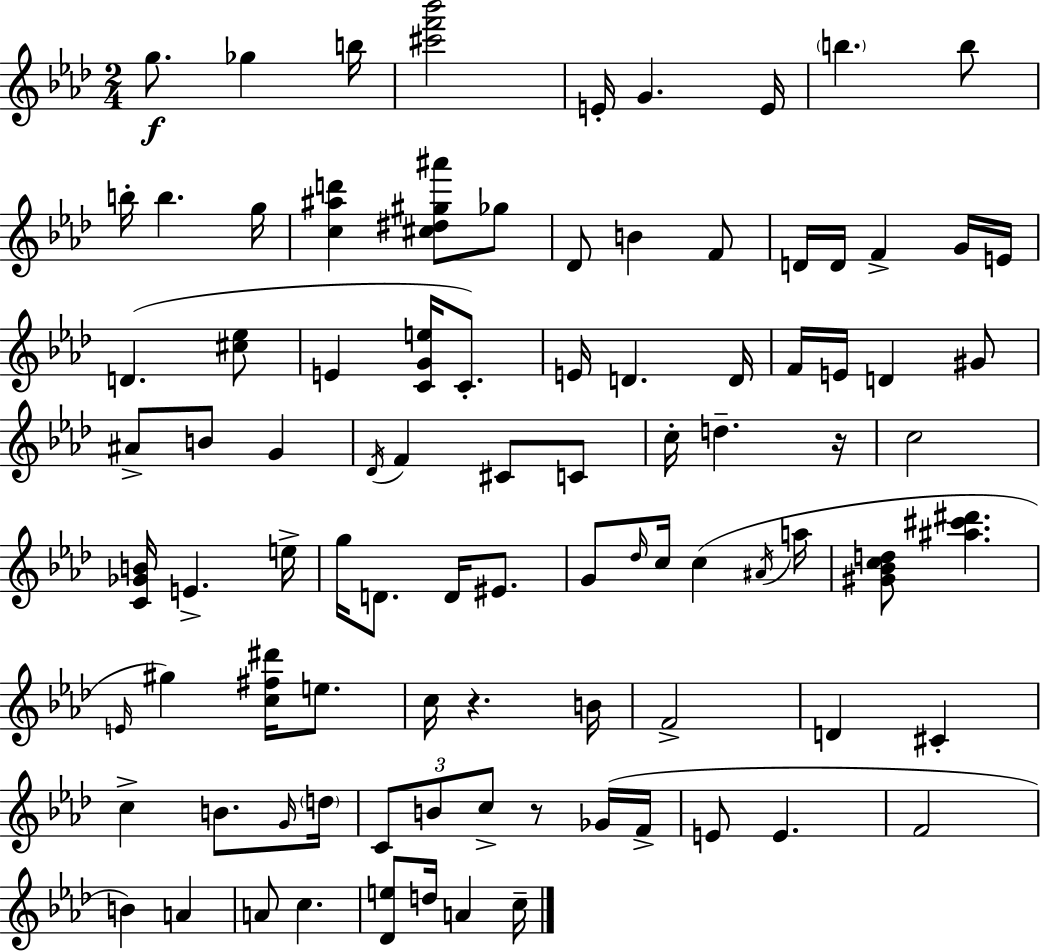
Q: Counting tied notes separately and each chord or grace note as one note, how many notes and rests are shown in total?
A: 92